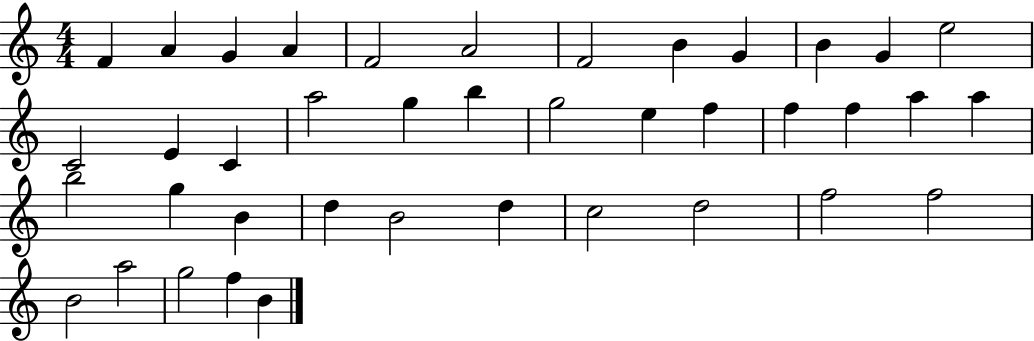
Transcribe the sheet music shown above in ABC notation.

X:1
T:
M:4/4
L:1/8
K:C
F2 A2 G2 A2 | F4 A4 | F4 B2 G2 | B2 G2 e4 |
C4 E2 C2 | a4 g2 b2 | g4 e2 f2 | f2 f2 a2 a2 |
b4 g2 B2 | d2 B4 d2 | c4 d4 | f4 f4 |
B4 a4 | g4 f2 B2 |]